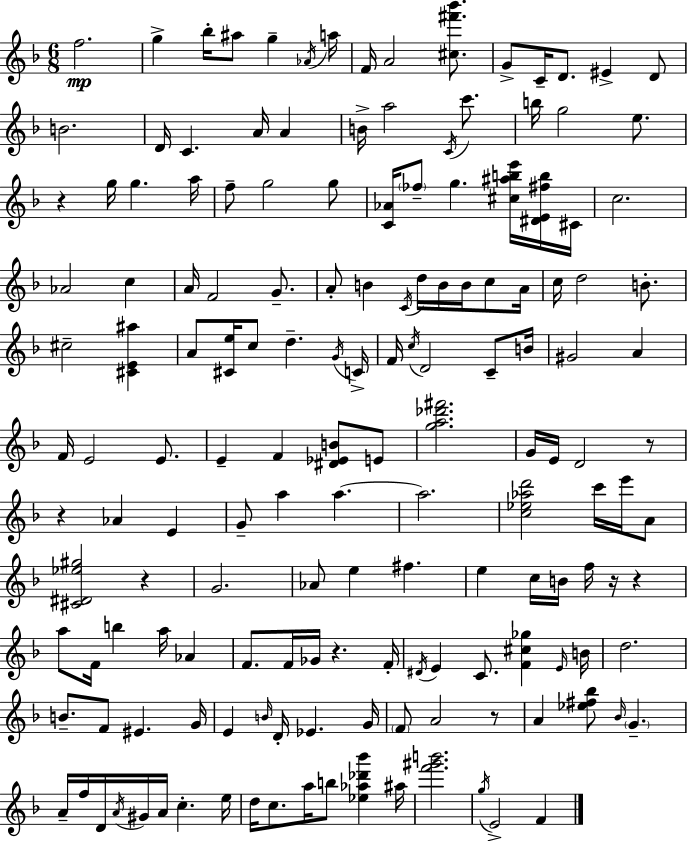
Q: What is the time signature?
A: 6/8